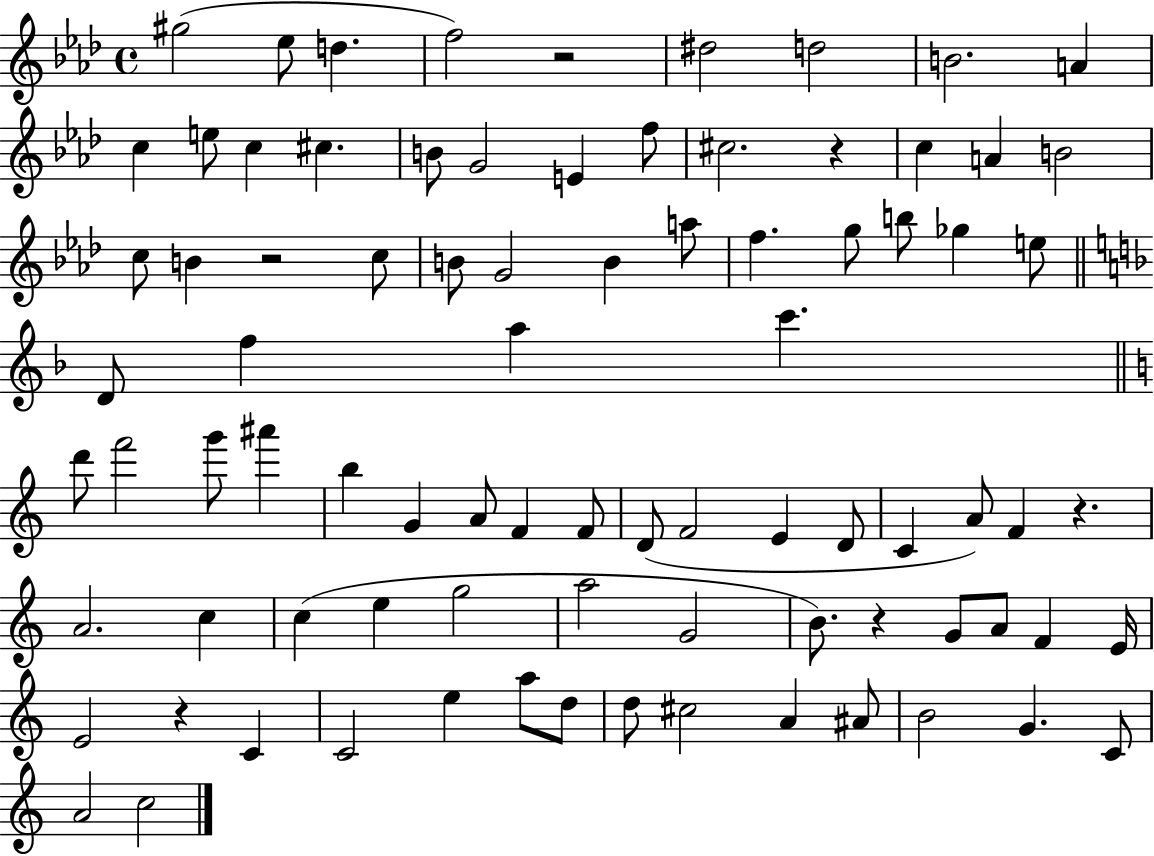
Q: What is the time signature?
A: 4/4